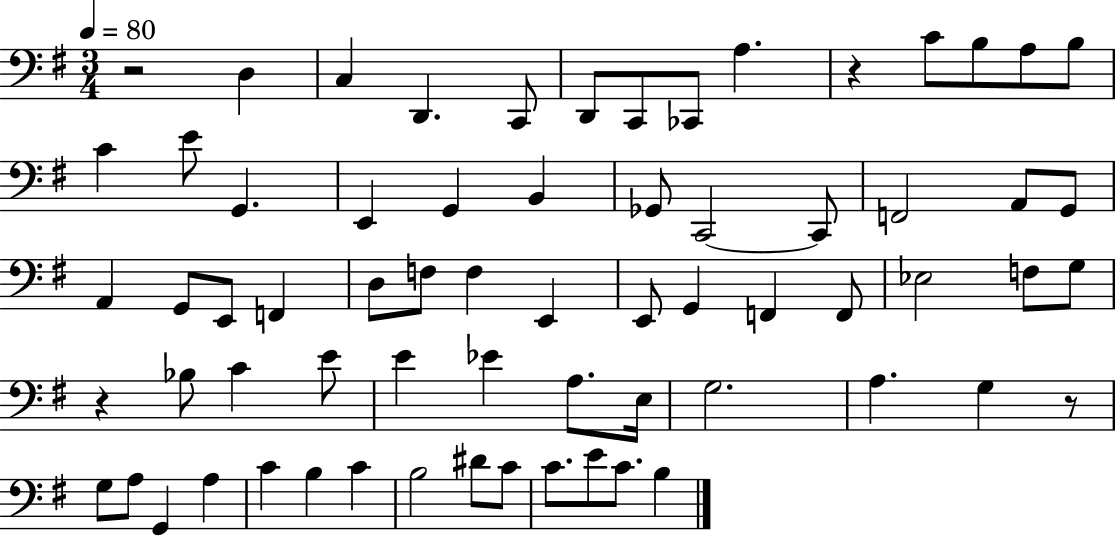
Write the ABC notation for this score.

X:1
T:
M:3/4
L:1/8
Q:1/4=80
K:G clef=bass
z4 D,2 | C,2 D,,3 C,, | D,, C,, _C,, A,3 | z2 C B, A, B, |
C2 E G,,3 | E,,2 G,,2 B,,2 | _G,, C,,4- C,, | =F,,4 A,, G,, |
A,,2 G,, E,, =F,,2 | D, =F, =F,2 E,,2 | E,, G,,2 =F,,2 =F,, | _E,4 =F, G, |
z2 _B, C2 E | E2 _E2 A,3/2 =E,/2 | G,6 | A,3 G,2 z |
G, A, G,,2 A,2 | C2 B,2 C2 | B,4 ^D C | C3/2 E C3/2 B,2 |]